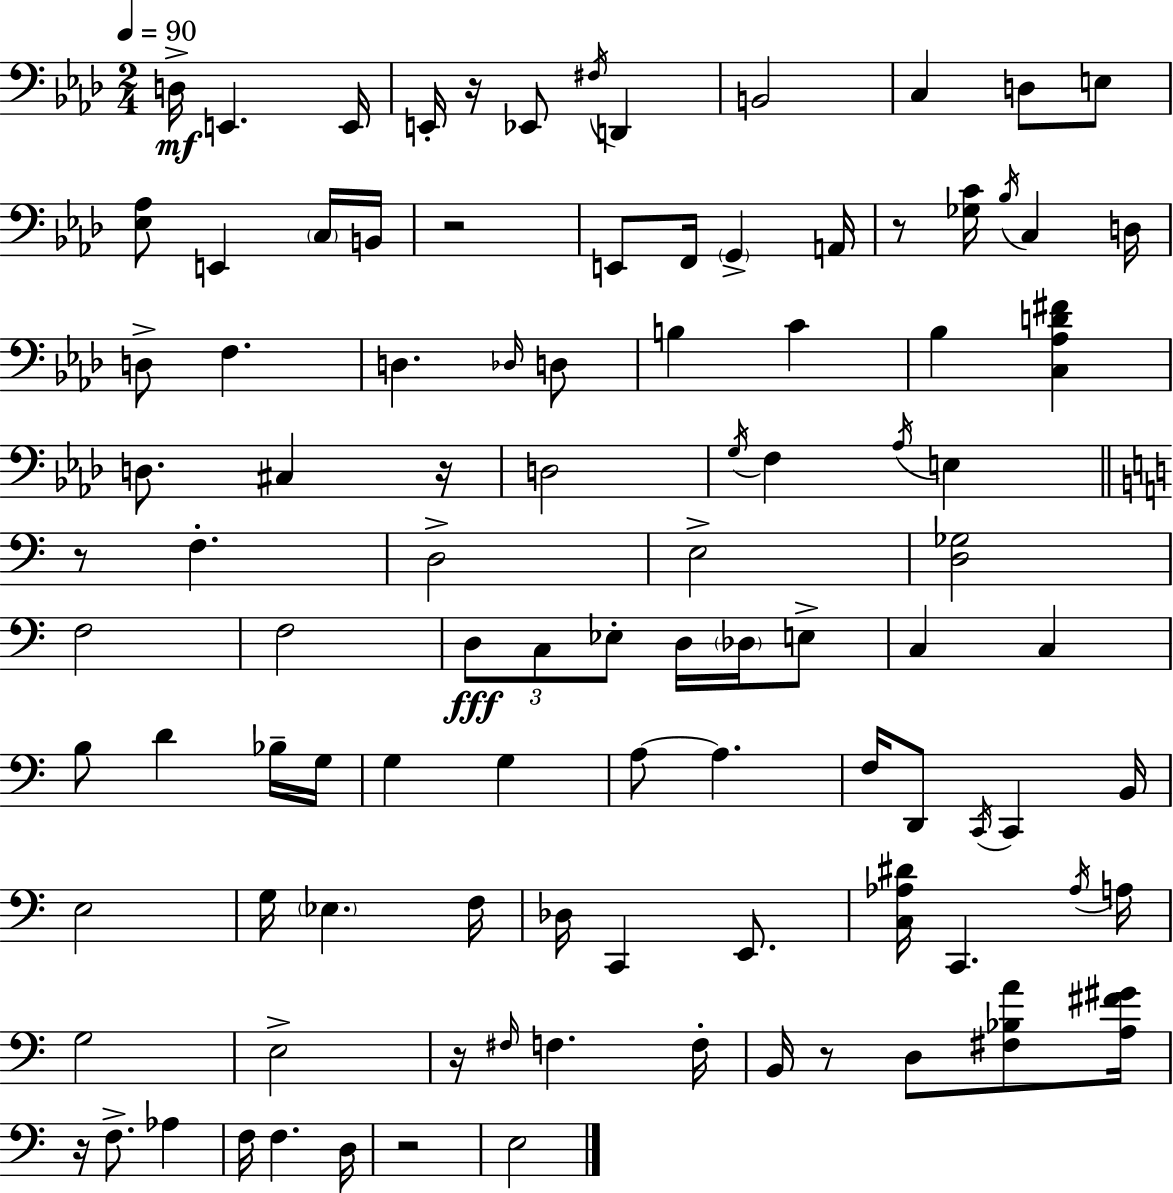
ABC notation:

X:1
T:
M:2/4
L:1/8
Q:1/4=90
K:Ab clef=bass
!mf!!accent!=D,/2 =E,,3 =E,,/2 | .=E,,/2 z/2 _E,, {/^F,/2} =D,,2 | =B,,4 | C,2 =D, =E, |
[E,A,] =E,,2 C,/2 =B,,/2 | z4 | =E,, F,,/2 !accent!G,,2 =A,,/2 | z [_G,C]/2 {/B,/2} C,2 =D,/2 |
!accent!=D, F,3 | =D,3 {_D,/2} =D, | =B,2 C2 | B,2 [C,A,=D^F]2 |
=D,3/2 ^C,2 z/2 | =D,4 | {/G,/2} F,2 {/A,/2} =E,2 ||
K:C clef=bass
z .F,3 | !accent!D,4 | !accent!E,4 | [D,_G,]4 |
F,4 | F,4 | (3!fff!D, C, ._E, D,/2 _D,/2 !accent!=E, | C,2 C,2 |
B, D2 !tenuto!_B,/2 G,/2 | G,2 G,2 | A,- A,3 | F,/2 D,, {/C,,/2} C,,2 B,,/2 |
E,4 | G,/2 _E,3 F,/2 | _D,/2 C,,2 E,,3/2 | [C,_A,^D]/2 C,,3 {/_A,/2} =A,/2 |
G,4 | !accent!E,4 | z/2 {^F,/2} =F,3 .=F,/2 | B,,/2 z D, [^F,_B,A] [A,^F^G]/2 |
z/2 !accent!F,3/2 _A,2 | F,/2 F,3 D,/2 | z4 | E,4 |]